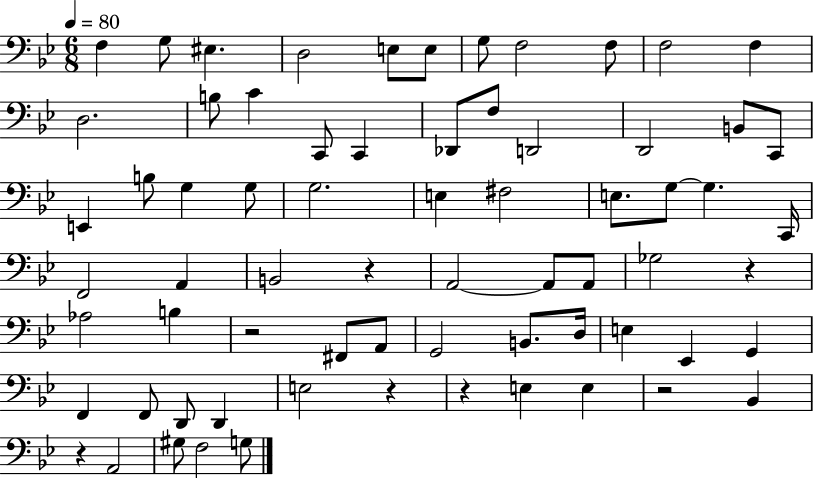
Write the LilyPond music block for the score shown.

{
  \clef bass
  \numericTimeSignature
  \time 6/8
  \key bes \major
  \tempo 4 = 80
  f4 g8 eis4. | d2 e8 e8 | g8 f2 f8 | f2 f4 | \break d2. | b8 c'4 c,8 c,4 | des,8 f8 d,2 | d,2 b,8 c,8 | \break e,4 b8 g4 g8 | g2. | e4 fis2 | e8. g8~ g4. c,16 | \break f,2 a,4 | b,2 r4 | a,2~ a,8 a,8 | ges2 r4 | \break aes2 b4 | r2 fis,8 a,8 | g,2 b,8. d16 | e4 ees,4 g,4 | \break f,4 f,8 d,8 d,4 | e2 r4 | r4 e4 e4 | r2 bes,4 | \break r4 a,2 | gis8 f2 g8 | \bar "|."
}